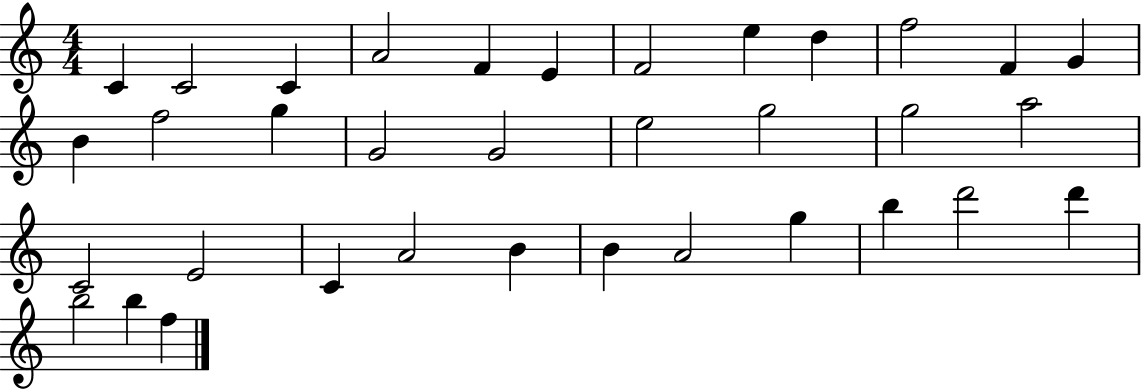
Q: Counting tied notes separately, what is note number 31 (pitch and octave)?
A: D6